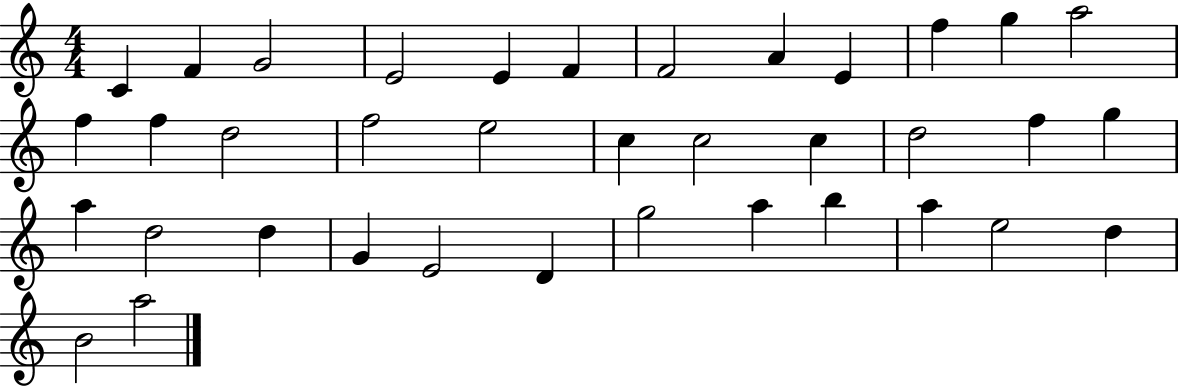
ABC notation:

X:1
T:
M:4/4
L:1/8
K:C
C2 F2 G4 | E4 E2 F2 | F4 A2 E2 | f2 g2 a4 |
f2 f2 d4 | f4 e4 | c2 c4 c2 | d4 f2 g2 |
a2 d4 d2 | G2 E4 D2 | g4 a2 b2 | a2 e4 d2 |
B4 a4 |]